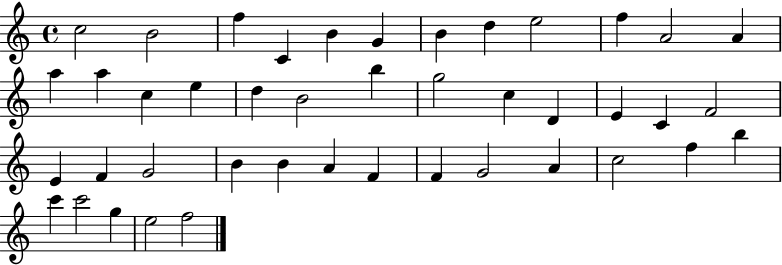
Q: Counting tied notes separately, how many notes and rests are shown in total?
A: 43